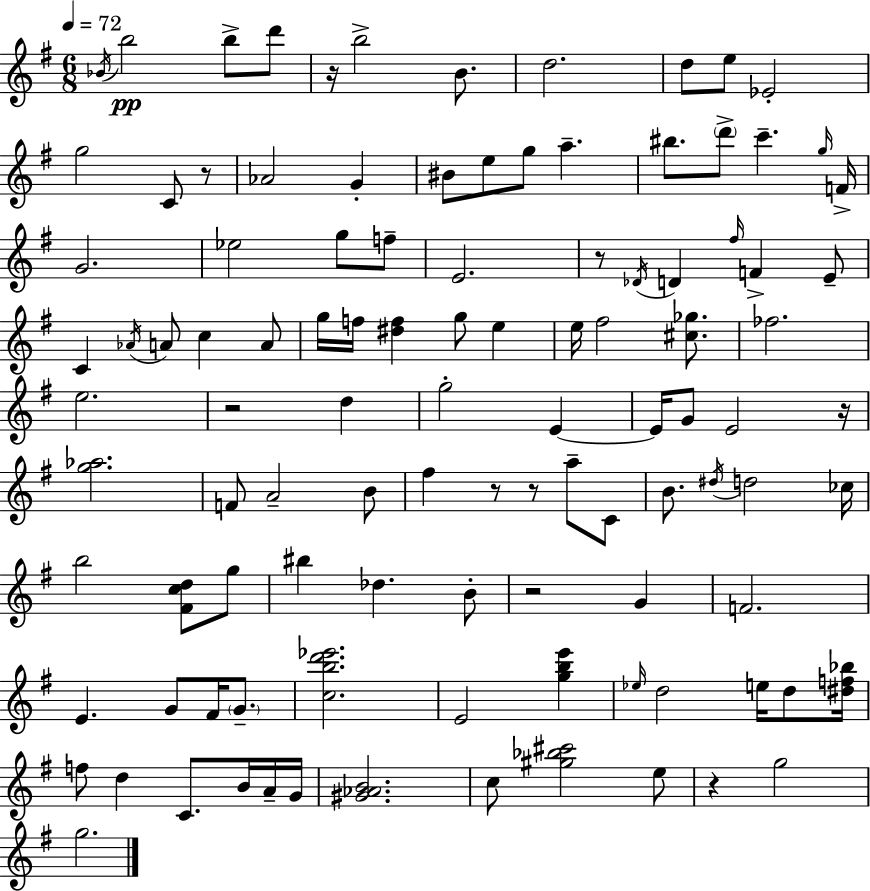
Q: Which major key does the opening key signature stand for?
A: G major